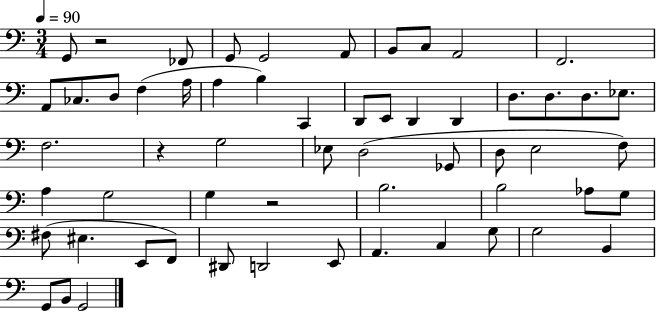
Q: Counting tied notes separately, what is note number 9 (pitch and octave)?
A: F2